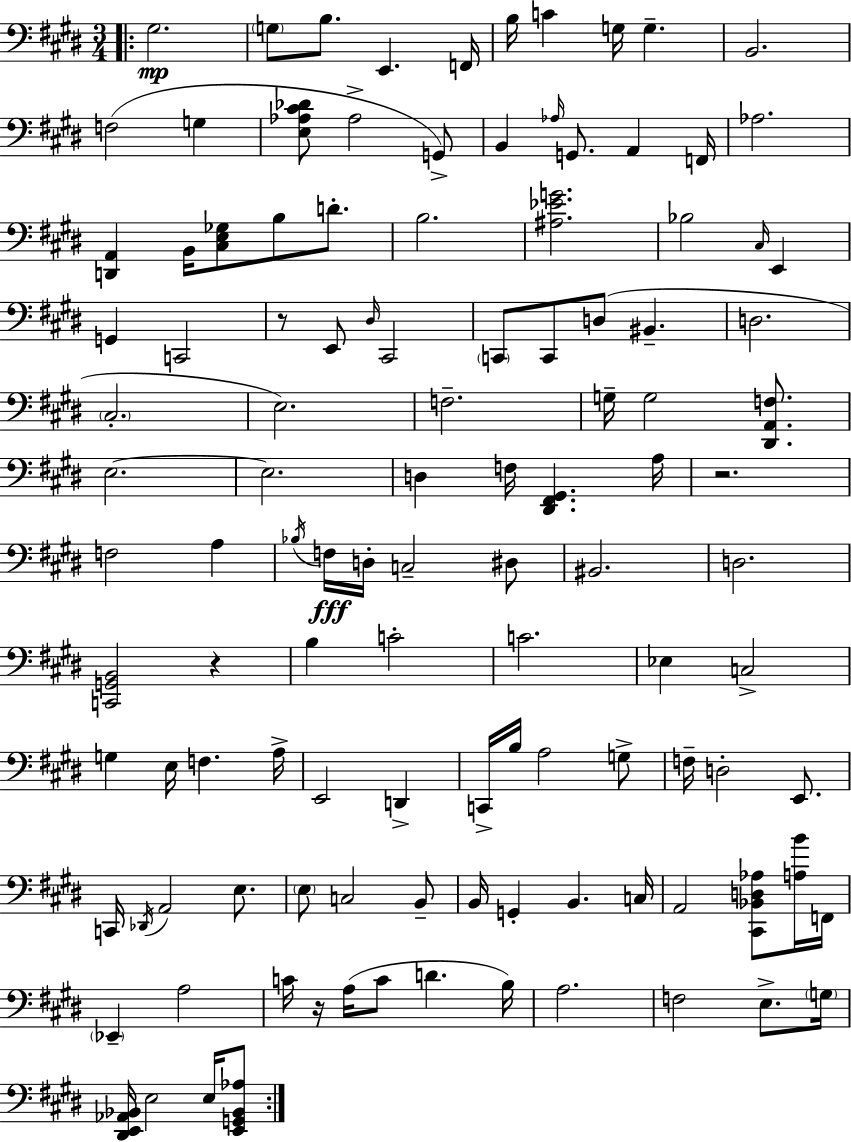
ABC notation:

X:1
T:
M:3/4
L:1/8
K:E clef=bass
|: !mp!G,6 | =G, B,3/2 E,,3 =F,,/2 | B,/2 =C2 =G,/2 !tenuto!=G,3 | B,,6 |
(=F,4 =G,2 | [E,_A,C_D] !accent!_A,4 !accent!=G,,) | B,,2 {_A,/2} =G,,3/2 =A,,2 =F,,/2 | _A,6 |
[=D,,A,,]2 B,,/2 [C,E,_G,] B, .=D3/2 | B,6 | [^A,_E=G]6 | _B,4 {C,/2} E,,2 |
=G,,2 =C,,4 | z E,, {D,/2} C,,4 | =C,, =C,, (=D, !tenuto!^B,,3 | =D,6 |
.C,6 | E,6) | !tenuto!=F,6 | !tenuto!=G,/2 =G,4 [D,,A,,=F,]3/2 |
E,6- | E,6 | =D,2 =F,/2 [^D,,^F,,G,,]3 A,/2 | z6 |
=F,4 A,2 | {/_B,/2} !fff!=F,/2 .=D,/2 !tenuto!=C,4 ^D, | ^B,,6 | =D,6 |
[=C,,=G,,B,,]4 z2 | B,2 .=C4 | =C6 | _E,2 !accent!=C,4 |
=G,2 E,/2 =F,3 !accent!A,/2 | E,,4 !accent!=D,,2 | !accent!=C,,/2 B,/2 A,4 !accent!=G, | !tenuto!=F,/2 .=D,4 E,,3/2 |
=C,,/2 {/_D,,/2} A,,4 E,3/2 | E, =C,4 !tenuto!B,, | B,,/2 .=G,,2 B,,3 =C,/2 | A,,4 [C,,_B,,=D,_A,] [=A,=B]/2 =F,,/2 |
!tenuto!_E,,2 A,4 | =C/2 z/2 (A,/2 =C =D3 B,/2) | A,6 | =F,4 !accent!E,3/2 =G,/2 |
[D,,E,,_A,,_B,,]/2 E,4 E,/2 [E,,=G,,_B,,_A,] :|